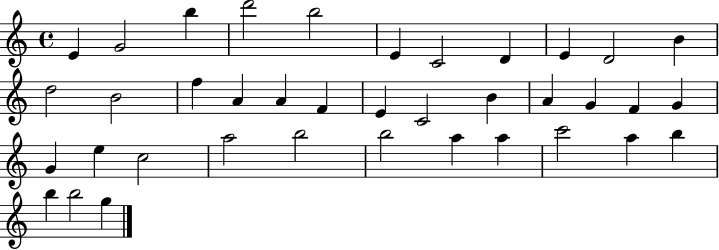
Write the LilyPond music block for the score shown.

{
  \clef treble
  \time 4/4
  \defaultTimeSignature
  \key c \major
  e'4 g'2 b''4 | d'''2 b''2 | e'4 c'2 d'4 | e'4 d'2 b'4 | \break d''2 b'2 | f''4 a'4 a'4 f'4 | e'4 c'2 b'4 | a'4 g'4 f'4 g'4 | \break g'4 e''4 c''2 | a''2 b''2 | b''2 a''4 a''4 | c'''2 a''4 b''4 | \break b''4 b''2 g''4 | \bar "|."
}